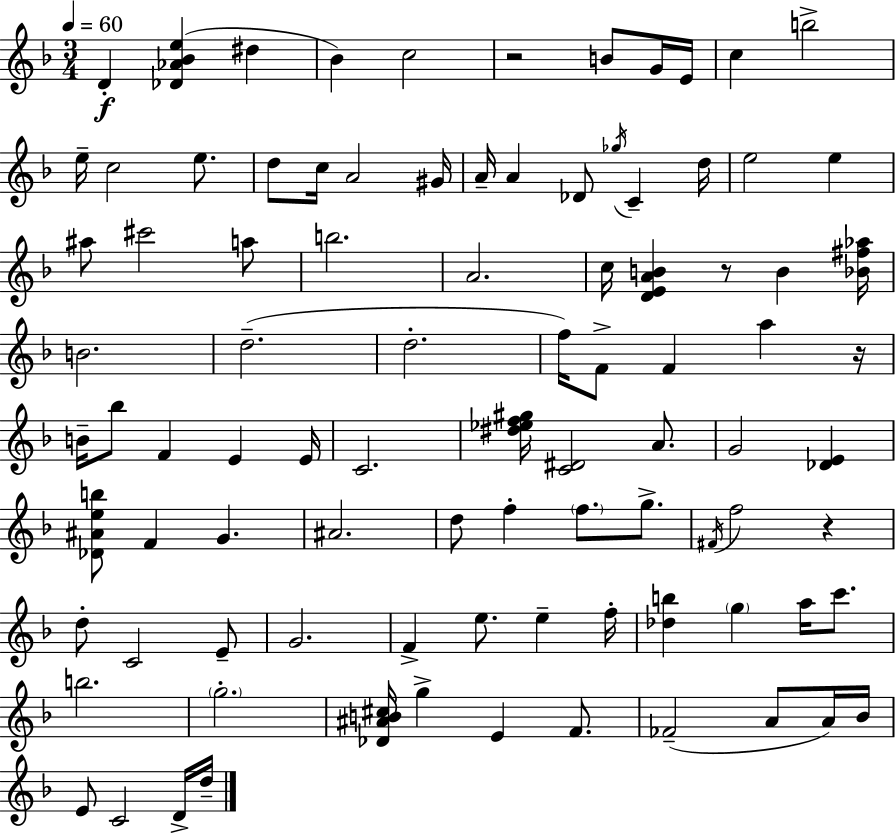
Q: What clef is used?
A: treble